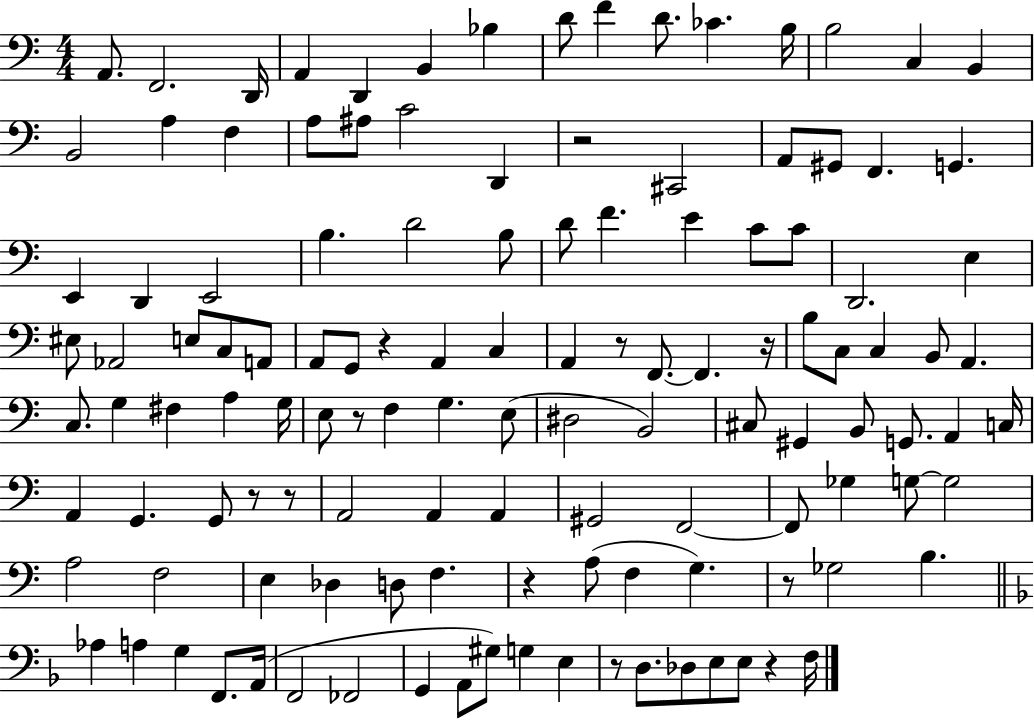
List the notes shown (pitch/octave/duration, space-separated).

A2/e. F2/h. D2/s A2/q D2/q B2/q Bb3/q D4/e F4/q D4/e. Cb4/q. B3/s B3/h C3/q B2/q B2/h A3/q F3/q A3/e A#3/e C4/h D2/q R/h C#2/h A2/e G#2/e F2/q. G2/q. E2/q D2/q E2/h B3/q. D4/h B3/e D4/e F4/q. E4/q C4/e C4/e D2/h. E3/q E#3/e Ab2/h E3/e C3/e A2/e A2/e G2/e R/q A2/q C3/q A2/q R/e F2/e. F2/q. R/s B3/e C3/e C3/q B2/e A2/q. C3/e. G3/q F#3/q A3/q G3/s E3/e R/e F3/q G3/q. E3/e D#3/h B2/h C#3/e G#2/q B2/e G2/e. A2/q C3/s A2/q G2/q. G2/e R/e R/e A2/h A2/q A2/q G#2/h F2/h F2/e Gb3/q G3/e G3/h A3/h F3/h E3/q Db3/q D3/e F3/q. R/q A3/e F3/q G3/q. R/e Gb3/h B3/q. Ab3/q A3/q G3/q F2/e. A2/s F2/h Fb2/h G2/q A2/e G#3/e G3/q E3/q R/e D3/e. Db3/e E3/e E3/e R/q F3/s